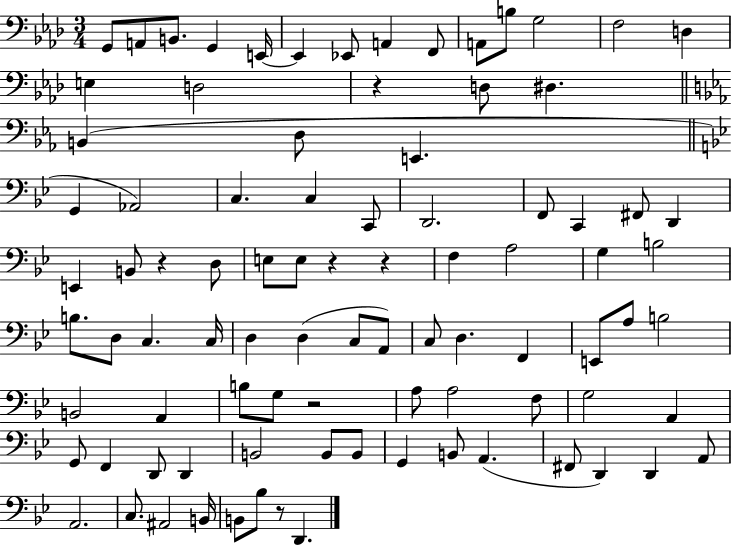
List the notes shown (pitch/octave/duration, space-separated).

G2/e A2/e B2/e. G2/q E2/s E2/q Eb2/e A2/q F2/e A2/e B3/e G3/h F3/h D3/q E3/q D3/h R/q D3/e D#3/q. B2/q D3/e E2/q. G2/q Ab2/h C3/q. C3/q C2/e D2/h. F2/e C2/q F#2/e D2/q E2/q B2/e R/q D3/e E3/e E3/e R/q R/q F3/q A3/h G3/q B3/h B3/e. D3/e C3/q. C3/s D3/q D3/q C3/e A2/e C3/e D3/q. F2/q E2/e A3/e B3/h B2/h A2/q B3/e G3/e R/h A3/e A3/h F3/e G3/h A2/q G2/e F2/q D2/e D2/q B2/h B2/e B2/e G2/q B2/e A2/q. F#2/e D2/q D2/q A2/e A2/h. C3/e. A#2/h B2/s B2/e Bb3/e R/e D2/q.